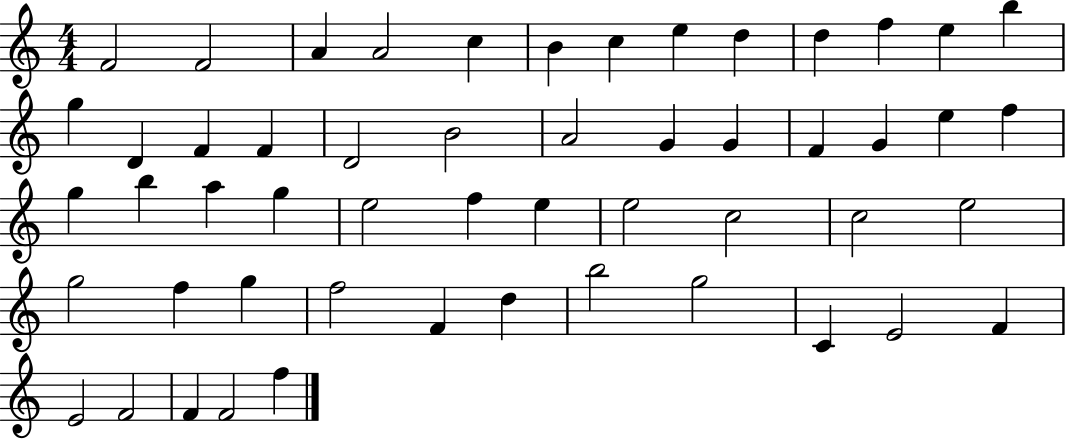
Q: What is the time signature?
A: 4/4